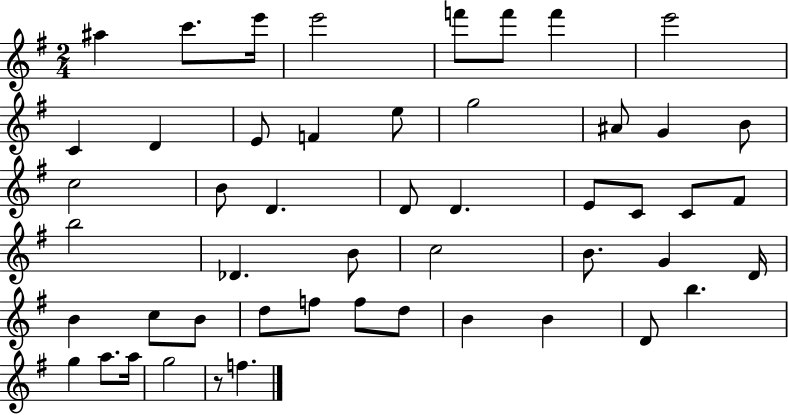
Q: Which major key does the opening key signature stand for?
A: G major